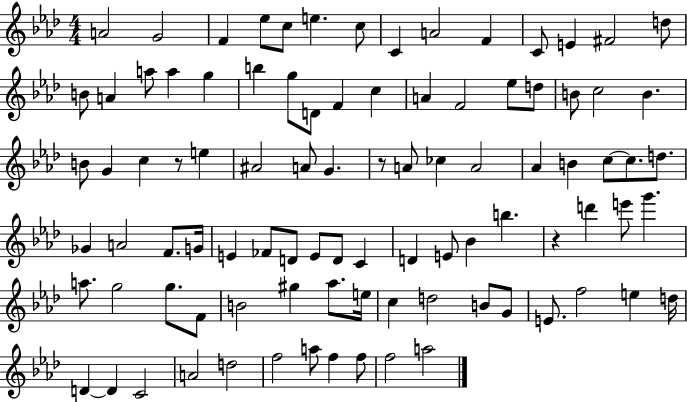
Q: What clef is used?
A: treble